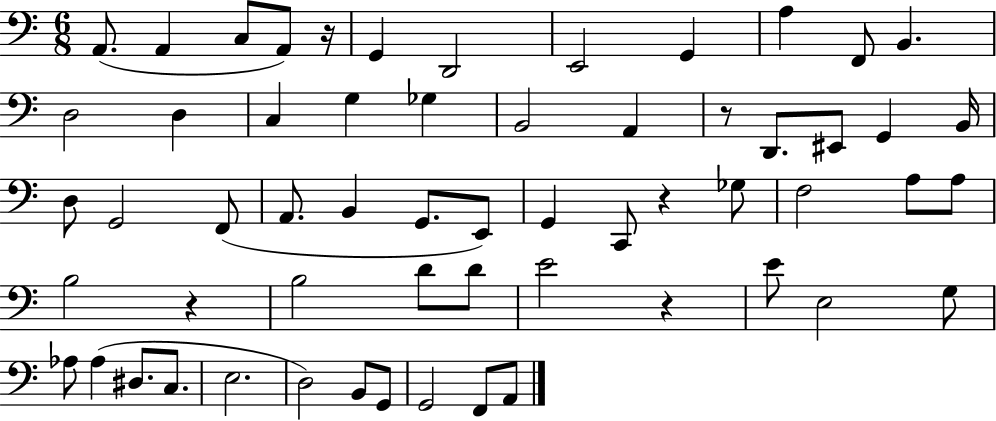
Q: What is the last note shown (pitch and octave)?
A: A2